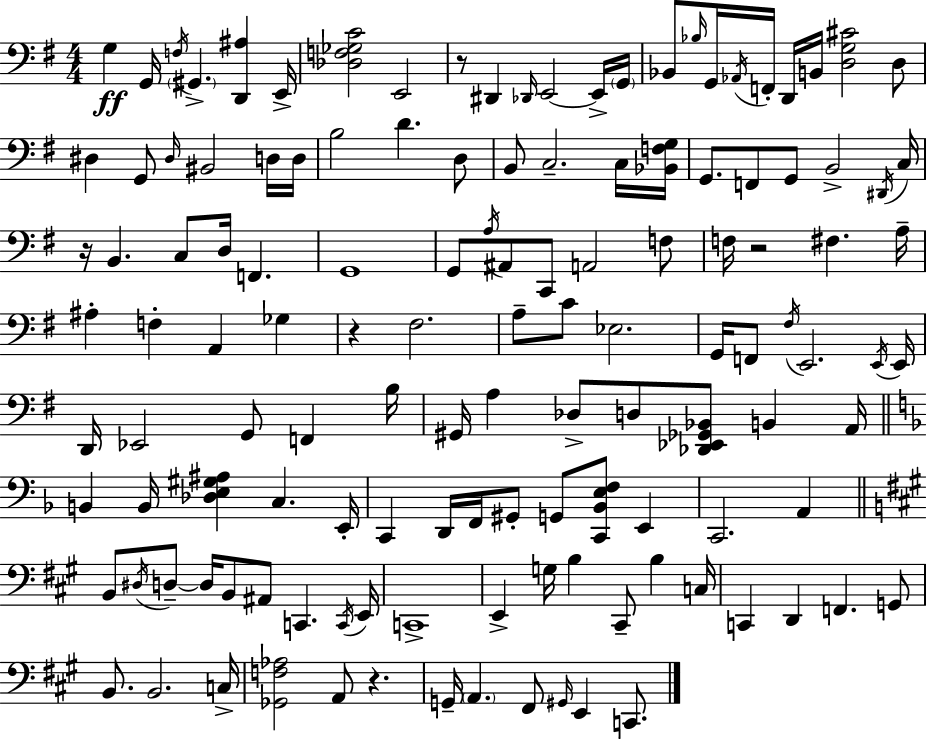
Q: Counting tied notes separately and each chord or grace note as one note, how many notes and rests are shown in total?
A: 131